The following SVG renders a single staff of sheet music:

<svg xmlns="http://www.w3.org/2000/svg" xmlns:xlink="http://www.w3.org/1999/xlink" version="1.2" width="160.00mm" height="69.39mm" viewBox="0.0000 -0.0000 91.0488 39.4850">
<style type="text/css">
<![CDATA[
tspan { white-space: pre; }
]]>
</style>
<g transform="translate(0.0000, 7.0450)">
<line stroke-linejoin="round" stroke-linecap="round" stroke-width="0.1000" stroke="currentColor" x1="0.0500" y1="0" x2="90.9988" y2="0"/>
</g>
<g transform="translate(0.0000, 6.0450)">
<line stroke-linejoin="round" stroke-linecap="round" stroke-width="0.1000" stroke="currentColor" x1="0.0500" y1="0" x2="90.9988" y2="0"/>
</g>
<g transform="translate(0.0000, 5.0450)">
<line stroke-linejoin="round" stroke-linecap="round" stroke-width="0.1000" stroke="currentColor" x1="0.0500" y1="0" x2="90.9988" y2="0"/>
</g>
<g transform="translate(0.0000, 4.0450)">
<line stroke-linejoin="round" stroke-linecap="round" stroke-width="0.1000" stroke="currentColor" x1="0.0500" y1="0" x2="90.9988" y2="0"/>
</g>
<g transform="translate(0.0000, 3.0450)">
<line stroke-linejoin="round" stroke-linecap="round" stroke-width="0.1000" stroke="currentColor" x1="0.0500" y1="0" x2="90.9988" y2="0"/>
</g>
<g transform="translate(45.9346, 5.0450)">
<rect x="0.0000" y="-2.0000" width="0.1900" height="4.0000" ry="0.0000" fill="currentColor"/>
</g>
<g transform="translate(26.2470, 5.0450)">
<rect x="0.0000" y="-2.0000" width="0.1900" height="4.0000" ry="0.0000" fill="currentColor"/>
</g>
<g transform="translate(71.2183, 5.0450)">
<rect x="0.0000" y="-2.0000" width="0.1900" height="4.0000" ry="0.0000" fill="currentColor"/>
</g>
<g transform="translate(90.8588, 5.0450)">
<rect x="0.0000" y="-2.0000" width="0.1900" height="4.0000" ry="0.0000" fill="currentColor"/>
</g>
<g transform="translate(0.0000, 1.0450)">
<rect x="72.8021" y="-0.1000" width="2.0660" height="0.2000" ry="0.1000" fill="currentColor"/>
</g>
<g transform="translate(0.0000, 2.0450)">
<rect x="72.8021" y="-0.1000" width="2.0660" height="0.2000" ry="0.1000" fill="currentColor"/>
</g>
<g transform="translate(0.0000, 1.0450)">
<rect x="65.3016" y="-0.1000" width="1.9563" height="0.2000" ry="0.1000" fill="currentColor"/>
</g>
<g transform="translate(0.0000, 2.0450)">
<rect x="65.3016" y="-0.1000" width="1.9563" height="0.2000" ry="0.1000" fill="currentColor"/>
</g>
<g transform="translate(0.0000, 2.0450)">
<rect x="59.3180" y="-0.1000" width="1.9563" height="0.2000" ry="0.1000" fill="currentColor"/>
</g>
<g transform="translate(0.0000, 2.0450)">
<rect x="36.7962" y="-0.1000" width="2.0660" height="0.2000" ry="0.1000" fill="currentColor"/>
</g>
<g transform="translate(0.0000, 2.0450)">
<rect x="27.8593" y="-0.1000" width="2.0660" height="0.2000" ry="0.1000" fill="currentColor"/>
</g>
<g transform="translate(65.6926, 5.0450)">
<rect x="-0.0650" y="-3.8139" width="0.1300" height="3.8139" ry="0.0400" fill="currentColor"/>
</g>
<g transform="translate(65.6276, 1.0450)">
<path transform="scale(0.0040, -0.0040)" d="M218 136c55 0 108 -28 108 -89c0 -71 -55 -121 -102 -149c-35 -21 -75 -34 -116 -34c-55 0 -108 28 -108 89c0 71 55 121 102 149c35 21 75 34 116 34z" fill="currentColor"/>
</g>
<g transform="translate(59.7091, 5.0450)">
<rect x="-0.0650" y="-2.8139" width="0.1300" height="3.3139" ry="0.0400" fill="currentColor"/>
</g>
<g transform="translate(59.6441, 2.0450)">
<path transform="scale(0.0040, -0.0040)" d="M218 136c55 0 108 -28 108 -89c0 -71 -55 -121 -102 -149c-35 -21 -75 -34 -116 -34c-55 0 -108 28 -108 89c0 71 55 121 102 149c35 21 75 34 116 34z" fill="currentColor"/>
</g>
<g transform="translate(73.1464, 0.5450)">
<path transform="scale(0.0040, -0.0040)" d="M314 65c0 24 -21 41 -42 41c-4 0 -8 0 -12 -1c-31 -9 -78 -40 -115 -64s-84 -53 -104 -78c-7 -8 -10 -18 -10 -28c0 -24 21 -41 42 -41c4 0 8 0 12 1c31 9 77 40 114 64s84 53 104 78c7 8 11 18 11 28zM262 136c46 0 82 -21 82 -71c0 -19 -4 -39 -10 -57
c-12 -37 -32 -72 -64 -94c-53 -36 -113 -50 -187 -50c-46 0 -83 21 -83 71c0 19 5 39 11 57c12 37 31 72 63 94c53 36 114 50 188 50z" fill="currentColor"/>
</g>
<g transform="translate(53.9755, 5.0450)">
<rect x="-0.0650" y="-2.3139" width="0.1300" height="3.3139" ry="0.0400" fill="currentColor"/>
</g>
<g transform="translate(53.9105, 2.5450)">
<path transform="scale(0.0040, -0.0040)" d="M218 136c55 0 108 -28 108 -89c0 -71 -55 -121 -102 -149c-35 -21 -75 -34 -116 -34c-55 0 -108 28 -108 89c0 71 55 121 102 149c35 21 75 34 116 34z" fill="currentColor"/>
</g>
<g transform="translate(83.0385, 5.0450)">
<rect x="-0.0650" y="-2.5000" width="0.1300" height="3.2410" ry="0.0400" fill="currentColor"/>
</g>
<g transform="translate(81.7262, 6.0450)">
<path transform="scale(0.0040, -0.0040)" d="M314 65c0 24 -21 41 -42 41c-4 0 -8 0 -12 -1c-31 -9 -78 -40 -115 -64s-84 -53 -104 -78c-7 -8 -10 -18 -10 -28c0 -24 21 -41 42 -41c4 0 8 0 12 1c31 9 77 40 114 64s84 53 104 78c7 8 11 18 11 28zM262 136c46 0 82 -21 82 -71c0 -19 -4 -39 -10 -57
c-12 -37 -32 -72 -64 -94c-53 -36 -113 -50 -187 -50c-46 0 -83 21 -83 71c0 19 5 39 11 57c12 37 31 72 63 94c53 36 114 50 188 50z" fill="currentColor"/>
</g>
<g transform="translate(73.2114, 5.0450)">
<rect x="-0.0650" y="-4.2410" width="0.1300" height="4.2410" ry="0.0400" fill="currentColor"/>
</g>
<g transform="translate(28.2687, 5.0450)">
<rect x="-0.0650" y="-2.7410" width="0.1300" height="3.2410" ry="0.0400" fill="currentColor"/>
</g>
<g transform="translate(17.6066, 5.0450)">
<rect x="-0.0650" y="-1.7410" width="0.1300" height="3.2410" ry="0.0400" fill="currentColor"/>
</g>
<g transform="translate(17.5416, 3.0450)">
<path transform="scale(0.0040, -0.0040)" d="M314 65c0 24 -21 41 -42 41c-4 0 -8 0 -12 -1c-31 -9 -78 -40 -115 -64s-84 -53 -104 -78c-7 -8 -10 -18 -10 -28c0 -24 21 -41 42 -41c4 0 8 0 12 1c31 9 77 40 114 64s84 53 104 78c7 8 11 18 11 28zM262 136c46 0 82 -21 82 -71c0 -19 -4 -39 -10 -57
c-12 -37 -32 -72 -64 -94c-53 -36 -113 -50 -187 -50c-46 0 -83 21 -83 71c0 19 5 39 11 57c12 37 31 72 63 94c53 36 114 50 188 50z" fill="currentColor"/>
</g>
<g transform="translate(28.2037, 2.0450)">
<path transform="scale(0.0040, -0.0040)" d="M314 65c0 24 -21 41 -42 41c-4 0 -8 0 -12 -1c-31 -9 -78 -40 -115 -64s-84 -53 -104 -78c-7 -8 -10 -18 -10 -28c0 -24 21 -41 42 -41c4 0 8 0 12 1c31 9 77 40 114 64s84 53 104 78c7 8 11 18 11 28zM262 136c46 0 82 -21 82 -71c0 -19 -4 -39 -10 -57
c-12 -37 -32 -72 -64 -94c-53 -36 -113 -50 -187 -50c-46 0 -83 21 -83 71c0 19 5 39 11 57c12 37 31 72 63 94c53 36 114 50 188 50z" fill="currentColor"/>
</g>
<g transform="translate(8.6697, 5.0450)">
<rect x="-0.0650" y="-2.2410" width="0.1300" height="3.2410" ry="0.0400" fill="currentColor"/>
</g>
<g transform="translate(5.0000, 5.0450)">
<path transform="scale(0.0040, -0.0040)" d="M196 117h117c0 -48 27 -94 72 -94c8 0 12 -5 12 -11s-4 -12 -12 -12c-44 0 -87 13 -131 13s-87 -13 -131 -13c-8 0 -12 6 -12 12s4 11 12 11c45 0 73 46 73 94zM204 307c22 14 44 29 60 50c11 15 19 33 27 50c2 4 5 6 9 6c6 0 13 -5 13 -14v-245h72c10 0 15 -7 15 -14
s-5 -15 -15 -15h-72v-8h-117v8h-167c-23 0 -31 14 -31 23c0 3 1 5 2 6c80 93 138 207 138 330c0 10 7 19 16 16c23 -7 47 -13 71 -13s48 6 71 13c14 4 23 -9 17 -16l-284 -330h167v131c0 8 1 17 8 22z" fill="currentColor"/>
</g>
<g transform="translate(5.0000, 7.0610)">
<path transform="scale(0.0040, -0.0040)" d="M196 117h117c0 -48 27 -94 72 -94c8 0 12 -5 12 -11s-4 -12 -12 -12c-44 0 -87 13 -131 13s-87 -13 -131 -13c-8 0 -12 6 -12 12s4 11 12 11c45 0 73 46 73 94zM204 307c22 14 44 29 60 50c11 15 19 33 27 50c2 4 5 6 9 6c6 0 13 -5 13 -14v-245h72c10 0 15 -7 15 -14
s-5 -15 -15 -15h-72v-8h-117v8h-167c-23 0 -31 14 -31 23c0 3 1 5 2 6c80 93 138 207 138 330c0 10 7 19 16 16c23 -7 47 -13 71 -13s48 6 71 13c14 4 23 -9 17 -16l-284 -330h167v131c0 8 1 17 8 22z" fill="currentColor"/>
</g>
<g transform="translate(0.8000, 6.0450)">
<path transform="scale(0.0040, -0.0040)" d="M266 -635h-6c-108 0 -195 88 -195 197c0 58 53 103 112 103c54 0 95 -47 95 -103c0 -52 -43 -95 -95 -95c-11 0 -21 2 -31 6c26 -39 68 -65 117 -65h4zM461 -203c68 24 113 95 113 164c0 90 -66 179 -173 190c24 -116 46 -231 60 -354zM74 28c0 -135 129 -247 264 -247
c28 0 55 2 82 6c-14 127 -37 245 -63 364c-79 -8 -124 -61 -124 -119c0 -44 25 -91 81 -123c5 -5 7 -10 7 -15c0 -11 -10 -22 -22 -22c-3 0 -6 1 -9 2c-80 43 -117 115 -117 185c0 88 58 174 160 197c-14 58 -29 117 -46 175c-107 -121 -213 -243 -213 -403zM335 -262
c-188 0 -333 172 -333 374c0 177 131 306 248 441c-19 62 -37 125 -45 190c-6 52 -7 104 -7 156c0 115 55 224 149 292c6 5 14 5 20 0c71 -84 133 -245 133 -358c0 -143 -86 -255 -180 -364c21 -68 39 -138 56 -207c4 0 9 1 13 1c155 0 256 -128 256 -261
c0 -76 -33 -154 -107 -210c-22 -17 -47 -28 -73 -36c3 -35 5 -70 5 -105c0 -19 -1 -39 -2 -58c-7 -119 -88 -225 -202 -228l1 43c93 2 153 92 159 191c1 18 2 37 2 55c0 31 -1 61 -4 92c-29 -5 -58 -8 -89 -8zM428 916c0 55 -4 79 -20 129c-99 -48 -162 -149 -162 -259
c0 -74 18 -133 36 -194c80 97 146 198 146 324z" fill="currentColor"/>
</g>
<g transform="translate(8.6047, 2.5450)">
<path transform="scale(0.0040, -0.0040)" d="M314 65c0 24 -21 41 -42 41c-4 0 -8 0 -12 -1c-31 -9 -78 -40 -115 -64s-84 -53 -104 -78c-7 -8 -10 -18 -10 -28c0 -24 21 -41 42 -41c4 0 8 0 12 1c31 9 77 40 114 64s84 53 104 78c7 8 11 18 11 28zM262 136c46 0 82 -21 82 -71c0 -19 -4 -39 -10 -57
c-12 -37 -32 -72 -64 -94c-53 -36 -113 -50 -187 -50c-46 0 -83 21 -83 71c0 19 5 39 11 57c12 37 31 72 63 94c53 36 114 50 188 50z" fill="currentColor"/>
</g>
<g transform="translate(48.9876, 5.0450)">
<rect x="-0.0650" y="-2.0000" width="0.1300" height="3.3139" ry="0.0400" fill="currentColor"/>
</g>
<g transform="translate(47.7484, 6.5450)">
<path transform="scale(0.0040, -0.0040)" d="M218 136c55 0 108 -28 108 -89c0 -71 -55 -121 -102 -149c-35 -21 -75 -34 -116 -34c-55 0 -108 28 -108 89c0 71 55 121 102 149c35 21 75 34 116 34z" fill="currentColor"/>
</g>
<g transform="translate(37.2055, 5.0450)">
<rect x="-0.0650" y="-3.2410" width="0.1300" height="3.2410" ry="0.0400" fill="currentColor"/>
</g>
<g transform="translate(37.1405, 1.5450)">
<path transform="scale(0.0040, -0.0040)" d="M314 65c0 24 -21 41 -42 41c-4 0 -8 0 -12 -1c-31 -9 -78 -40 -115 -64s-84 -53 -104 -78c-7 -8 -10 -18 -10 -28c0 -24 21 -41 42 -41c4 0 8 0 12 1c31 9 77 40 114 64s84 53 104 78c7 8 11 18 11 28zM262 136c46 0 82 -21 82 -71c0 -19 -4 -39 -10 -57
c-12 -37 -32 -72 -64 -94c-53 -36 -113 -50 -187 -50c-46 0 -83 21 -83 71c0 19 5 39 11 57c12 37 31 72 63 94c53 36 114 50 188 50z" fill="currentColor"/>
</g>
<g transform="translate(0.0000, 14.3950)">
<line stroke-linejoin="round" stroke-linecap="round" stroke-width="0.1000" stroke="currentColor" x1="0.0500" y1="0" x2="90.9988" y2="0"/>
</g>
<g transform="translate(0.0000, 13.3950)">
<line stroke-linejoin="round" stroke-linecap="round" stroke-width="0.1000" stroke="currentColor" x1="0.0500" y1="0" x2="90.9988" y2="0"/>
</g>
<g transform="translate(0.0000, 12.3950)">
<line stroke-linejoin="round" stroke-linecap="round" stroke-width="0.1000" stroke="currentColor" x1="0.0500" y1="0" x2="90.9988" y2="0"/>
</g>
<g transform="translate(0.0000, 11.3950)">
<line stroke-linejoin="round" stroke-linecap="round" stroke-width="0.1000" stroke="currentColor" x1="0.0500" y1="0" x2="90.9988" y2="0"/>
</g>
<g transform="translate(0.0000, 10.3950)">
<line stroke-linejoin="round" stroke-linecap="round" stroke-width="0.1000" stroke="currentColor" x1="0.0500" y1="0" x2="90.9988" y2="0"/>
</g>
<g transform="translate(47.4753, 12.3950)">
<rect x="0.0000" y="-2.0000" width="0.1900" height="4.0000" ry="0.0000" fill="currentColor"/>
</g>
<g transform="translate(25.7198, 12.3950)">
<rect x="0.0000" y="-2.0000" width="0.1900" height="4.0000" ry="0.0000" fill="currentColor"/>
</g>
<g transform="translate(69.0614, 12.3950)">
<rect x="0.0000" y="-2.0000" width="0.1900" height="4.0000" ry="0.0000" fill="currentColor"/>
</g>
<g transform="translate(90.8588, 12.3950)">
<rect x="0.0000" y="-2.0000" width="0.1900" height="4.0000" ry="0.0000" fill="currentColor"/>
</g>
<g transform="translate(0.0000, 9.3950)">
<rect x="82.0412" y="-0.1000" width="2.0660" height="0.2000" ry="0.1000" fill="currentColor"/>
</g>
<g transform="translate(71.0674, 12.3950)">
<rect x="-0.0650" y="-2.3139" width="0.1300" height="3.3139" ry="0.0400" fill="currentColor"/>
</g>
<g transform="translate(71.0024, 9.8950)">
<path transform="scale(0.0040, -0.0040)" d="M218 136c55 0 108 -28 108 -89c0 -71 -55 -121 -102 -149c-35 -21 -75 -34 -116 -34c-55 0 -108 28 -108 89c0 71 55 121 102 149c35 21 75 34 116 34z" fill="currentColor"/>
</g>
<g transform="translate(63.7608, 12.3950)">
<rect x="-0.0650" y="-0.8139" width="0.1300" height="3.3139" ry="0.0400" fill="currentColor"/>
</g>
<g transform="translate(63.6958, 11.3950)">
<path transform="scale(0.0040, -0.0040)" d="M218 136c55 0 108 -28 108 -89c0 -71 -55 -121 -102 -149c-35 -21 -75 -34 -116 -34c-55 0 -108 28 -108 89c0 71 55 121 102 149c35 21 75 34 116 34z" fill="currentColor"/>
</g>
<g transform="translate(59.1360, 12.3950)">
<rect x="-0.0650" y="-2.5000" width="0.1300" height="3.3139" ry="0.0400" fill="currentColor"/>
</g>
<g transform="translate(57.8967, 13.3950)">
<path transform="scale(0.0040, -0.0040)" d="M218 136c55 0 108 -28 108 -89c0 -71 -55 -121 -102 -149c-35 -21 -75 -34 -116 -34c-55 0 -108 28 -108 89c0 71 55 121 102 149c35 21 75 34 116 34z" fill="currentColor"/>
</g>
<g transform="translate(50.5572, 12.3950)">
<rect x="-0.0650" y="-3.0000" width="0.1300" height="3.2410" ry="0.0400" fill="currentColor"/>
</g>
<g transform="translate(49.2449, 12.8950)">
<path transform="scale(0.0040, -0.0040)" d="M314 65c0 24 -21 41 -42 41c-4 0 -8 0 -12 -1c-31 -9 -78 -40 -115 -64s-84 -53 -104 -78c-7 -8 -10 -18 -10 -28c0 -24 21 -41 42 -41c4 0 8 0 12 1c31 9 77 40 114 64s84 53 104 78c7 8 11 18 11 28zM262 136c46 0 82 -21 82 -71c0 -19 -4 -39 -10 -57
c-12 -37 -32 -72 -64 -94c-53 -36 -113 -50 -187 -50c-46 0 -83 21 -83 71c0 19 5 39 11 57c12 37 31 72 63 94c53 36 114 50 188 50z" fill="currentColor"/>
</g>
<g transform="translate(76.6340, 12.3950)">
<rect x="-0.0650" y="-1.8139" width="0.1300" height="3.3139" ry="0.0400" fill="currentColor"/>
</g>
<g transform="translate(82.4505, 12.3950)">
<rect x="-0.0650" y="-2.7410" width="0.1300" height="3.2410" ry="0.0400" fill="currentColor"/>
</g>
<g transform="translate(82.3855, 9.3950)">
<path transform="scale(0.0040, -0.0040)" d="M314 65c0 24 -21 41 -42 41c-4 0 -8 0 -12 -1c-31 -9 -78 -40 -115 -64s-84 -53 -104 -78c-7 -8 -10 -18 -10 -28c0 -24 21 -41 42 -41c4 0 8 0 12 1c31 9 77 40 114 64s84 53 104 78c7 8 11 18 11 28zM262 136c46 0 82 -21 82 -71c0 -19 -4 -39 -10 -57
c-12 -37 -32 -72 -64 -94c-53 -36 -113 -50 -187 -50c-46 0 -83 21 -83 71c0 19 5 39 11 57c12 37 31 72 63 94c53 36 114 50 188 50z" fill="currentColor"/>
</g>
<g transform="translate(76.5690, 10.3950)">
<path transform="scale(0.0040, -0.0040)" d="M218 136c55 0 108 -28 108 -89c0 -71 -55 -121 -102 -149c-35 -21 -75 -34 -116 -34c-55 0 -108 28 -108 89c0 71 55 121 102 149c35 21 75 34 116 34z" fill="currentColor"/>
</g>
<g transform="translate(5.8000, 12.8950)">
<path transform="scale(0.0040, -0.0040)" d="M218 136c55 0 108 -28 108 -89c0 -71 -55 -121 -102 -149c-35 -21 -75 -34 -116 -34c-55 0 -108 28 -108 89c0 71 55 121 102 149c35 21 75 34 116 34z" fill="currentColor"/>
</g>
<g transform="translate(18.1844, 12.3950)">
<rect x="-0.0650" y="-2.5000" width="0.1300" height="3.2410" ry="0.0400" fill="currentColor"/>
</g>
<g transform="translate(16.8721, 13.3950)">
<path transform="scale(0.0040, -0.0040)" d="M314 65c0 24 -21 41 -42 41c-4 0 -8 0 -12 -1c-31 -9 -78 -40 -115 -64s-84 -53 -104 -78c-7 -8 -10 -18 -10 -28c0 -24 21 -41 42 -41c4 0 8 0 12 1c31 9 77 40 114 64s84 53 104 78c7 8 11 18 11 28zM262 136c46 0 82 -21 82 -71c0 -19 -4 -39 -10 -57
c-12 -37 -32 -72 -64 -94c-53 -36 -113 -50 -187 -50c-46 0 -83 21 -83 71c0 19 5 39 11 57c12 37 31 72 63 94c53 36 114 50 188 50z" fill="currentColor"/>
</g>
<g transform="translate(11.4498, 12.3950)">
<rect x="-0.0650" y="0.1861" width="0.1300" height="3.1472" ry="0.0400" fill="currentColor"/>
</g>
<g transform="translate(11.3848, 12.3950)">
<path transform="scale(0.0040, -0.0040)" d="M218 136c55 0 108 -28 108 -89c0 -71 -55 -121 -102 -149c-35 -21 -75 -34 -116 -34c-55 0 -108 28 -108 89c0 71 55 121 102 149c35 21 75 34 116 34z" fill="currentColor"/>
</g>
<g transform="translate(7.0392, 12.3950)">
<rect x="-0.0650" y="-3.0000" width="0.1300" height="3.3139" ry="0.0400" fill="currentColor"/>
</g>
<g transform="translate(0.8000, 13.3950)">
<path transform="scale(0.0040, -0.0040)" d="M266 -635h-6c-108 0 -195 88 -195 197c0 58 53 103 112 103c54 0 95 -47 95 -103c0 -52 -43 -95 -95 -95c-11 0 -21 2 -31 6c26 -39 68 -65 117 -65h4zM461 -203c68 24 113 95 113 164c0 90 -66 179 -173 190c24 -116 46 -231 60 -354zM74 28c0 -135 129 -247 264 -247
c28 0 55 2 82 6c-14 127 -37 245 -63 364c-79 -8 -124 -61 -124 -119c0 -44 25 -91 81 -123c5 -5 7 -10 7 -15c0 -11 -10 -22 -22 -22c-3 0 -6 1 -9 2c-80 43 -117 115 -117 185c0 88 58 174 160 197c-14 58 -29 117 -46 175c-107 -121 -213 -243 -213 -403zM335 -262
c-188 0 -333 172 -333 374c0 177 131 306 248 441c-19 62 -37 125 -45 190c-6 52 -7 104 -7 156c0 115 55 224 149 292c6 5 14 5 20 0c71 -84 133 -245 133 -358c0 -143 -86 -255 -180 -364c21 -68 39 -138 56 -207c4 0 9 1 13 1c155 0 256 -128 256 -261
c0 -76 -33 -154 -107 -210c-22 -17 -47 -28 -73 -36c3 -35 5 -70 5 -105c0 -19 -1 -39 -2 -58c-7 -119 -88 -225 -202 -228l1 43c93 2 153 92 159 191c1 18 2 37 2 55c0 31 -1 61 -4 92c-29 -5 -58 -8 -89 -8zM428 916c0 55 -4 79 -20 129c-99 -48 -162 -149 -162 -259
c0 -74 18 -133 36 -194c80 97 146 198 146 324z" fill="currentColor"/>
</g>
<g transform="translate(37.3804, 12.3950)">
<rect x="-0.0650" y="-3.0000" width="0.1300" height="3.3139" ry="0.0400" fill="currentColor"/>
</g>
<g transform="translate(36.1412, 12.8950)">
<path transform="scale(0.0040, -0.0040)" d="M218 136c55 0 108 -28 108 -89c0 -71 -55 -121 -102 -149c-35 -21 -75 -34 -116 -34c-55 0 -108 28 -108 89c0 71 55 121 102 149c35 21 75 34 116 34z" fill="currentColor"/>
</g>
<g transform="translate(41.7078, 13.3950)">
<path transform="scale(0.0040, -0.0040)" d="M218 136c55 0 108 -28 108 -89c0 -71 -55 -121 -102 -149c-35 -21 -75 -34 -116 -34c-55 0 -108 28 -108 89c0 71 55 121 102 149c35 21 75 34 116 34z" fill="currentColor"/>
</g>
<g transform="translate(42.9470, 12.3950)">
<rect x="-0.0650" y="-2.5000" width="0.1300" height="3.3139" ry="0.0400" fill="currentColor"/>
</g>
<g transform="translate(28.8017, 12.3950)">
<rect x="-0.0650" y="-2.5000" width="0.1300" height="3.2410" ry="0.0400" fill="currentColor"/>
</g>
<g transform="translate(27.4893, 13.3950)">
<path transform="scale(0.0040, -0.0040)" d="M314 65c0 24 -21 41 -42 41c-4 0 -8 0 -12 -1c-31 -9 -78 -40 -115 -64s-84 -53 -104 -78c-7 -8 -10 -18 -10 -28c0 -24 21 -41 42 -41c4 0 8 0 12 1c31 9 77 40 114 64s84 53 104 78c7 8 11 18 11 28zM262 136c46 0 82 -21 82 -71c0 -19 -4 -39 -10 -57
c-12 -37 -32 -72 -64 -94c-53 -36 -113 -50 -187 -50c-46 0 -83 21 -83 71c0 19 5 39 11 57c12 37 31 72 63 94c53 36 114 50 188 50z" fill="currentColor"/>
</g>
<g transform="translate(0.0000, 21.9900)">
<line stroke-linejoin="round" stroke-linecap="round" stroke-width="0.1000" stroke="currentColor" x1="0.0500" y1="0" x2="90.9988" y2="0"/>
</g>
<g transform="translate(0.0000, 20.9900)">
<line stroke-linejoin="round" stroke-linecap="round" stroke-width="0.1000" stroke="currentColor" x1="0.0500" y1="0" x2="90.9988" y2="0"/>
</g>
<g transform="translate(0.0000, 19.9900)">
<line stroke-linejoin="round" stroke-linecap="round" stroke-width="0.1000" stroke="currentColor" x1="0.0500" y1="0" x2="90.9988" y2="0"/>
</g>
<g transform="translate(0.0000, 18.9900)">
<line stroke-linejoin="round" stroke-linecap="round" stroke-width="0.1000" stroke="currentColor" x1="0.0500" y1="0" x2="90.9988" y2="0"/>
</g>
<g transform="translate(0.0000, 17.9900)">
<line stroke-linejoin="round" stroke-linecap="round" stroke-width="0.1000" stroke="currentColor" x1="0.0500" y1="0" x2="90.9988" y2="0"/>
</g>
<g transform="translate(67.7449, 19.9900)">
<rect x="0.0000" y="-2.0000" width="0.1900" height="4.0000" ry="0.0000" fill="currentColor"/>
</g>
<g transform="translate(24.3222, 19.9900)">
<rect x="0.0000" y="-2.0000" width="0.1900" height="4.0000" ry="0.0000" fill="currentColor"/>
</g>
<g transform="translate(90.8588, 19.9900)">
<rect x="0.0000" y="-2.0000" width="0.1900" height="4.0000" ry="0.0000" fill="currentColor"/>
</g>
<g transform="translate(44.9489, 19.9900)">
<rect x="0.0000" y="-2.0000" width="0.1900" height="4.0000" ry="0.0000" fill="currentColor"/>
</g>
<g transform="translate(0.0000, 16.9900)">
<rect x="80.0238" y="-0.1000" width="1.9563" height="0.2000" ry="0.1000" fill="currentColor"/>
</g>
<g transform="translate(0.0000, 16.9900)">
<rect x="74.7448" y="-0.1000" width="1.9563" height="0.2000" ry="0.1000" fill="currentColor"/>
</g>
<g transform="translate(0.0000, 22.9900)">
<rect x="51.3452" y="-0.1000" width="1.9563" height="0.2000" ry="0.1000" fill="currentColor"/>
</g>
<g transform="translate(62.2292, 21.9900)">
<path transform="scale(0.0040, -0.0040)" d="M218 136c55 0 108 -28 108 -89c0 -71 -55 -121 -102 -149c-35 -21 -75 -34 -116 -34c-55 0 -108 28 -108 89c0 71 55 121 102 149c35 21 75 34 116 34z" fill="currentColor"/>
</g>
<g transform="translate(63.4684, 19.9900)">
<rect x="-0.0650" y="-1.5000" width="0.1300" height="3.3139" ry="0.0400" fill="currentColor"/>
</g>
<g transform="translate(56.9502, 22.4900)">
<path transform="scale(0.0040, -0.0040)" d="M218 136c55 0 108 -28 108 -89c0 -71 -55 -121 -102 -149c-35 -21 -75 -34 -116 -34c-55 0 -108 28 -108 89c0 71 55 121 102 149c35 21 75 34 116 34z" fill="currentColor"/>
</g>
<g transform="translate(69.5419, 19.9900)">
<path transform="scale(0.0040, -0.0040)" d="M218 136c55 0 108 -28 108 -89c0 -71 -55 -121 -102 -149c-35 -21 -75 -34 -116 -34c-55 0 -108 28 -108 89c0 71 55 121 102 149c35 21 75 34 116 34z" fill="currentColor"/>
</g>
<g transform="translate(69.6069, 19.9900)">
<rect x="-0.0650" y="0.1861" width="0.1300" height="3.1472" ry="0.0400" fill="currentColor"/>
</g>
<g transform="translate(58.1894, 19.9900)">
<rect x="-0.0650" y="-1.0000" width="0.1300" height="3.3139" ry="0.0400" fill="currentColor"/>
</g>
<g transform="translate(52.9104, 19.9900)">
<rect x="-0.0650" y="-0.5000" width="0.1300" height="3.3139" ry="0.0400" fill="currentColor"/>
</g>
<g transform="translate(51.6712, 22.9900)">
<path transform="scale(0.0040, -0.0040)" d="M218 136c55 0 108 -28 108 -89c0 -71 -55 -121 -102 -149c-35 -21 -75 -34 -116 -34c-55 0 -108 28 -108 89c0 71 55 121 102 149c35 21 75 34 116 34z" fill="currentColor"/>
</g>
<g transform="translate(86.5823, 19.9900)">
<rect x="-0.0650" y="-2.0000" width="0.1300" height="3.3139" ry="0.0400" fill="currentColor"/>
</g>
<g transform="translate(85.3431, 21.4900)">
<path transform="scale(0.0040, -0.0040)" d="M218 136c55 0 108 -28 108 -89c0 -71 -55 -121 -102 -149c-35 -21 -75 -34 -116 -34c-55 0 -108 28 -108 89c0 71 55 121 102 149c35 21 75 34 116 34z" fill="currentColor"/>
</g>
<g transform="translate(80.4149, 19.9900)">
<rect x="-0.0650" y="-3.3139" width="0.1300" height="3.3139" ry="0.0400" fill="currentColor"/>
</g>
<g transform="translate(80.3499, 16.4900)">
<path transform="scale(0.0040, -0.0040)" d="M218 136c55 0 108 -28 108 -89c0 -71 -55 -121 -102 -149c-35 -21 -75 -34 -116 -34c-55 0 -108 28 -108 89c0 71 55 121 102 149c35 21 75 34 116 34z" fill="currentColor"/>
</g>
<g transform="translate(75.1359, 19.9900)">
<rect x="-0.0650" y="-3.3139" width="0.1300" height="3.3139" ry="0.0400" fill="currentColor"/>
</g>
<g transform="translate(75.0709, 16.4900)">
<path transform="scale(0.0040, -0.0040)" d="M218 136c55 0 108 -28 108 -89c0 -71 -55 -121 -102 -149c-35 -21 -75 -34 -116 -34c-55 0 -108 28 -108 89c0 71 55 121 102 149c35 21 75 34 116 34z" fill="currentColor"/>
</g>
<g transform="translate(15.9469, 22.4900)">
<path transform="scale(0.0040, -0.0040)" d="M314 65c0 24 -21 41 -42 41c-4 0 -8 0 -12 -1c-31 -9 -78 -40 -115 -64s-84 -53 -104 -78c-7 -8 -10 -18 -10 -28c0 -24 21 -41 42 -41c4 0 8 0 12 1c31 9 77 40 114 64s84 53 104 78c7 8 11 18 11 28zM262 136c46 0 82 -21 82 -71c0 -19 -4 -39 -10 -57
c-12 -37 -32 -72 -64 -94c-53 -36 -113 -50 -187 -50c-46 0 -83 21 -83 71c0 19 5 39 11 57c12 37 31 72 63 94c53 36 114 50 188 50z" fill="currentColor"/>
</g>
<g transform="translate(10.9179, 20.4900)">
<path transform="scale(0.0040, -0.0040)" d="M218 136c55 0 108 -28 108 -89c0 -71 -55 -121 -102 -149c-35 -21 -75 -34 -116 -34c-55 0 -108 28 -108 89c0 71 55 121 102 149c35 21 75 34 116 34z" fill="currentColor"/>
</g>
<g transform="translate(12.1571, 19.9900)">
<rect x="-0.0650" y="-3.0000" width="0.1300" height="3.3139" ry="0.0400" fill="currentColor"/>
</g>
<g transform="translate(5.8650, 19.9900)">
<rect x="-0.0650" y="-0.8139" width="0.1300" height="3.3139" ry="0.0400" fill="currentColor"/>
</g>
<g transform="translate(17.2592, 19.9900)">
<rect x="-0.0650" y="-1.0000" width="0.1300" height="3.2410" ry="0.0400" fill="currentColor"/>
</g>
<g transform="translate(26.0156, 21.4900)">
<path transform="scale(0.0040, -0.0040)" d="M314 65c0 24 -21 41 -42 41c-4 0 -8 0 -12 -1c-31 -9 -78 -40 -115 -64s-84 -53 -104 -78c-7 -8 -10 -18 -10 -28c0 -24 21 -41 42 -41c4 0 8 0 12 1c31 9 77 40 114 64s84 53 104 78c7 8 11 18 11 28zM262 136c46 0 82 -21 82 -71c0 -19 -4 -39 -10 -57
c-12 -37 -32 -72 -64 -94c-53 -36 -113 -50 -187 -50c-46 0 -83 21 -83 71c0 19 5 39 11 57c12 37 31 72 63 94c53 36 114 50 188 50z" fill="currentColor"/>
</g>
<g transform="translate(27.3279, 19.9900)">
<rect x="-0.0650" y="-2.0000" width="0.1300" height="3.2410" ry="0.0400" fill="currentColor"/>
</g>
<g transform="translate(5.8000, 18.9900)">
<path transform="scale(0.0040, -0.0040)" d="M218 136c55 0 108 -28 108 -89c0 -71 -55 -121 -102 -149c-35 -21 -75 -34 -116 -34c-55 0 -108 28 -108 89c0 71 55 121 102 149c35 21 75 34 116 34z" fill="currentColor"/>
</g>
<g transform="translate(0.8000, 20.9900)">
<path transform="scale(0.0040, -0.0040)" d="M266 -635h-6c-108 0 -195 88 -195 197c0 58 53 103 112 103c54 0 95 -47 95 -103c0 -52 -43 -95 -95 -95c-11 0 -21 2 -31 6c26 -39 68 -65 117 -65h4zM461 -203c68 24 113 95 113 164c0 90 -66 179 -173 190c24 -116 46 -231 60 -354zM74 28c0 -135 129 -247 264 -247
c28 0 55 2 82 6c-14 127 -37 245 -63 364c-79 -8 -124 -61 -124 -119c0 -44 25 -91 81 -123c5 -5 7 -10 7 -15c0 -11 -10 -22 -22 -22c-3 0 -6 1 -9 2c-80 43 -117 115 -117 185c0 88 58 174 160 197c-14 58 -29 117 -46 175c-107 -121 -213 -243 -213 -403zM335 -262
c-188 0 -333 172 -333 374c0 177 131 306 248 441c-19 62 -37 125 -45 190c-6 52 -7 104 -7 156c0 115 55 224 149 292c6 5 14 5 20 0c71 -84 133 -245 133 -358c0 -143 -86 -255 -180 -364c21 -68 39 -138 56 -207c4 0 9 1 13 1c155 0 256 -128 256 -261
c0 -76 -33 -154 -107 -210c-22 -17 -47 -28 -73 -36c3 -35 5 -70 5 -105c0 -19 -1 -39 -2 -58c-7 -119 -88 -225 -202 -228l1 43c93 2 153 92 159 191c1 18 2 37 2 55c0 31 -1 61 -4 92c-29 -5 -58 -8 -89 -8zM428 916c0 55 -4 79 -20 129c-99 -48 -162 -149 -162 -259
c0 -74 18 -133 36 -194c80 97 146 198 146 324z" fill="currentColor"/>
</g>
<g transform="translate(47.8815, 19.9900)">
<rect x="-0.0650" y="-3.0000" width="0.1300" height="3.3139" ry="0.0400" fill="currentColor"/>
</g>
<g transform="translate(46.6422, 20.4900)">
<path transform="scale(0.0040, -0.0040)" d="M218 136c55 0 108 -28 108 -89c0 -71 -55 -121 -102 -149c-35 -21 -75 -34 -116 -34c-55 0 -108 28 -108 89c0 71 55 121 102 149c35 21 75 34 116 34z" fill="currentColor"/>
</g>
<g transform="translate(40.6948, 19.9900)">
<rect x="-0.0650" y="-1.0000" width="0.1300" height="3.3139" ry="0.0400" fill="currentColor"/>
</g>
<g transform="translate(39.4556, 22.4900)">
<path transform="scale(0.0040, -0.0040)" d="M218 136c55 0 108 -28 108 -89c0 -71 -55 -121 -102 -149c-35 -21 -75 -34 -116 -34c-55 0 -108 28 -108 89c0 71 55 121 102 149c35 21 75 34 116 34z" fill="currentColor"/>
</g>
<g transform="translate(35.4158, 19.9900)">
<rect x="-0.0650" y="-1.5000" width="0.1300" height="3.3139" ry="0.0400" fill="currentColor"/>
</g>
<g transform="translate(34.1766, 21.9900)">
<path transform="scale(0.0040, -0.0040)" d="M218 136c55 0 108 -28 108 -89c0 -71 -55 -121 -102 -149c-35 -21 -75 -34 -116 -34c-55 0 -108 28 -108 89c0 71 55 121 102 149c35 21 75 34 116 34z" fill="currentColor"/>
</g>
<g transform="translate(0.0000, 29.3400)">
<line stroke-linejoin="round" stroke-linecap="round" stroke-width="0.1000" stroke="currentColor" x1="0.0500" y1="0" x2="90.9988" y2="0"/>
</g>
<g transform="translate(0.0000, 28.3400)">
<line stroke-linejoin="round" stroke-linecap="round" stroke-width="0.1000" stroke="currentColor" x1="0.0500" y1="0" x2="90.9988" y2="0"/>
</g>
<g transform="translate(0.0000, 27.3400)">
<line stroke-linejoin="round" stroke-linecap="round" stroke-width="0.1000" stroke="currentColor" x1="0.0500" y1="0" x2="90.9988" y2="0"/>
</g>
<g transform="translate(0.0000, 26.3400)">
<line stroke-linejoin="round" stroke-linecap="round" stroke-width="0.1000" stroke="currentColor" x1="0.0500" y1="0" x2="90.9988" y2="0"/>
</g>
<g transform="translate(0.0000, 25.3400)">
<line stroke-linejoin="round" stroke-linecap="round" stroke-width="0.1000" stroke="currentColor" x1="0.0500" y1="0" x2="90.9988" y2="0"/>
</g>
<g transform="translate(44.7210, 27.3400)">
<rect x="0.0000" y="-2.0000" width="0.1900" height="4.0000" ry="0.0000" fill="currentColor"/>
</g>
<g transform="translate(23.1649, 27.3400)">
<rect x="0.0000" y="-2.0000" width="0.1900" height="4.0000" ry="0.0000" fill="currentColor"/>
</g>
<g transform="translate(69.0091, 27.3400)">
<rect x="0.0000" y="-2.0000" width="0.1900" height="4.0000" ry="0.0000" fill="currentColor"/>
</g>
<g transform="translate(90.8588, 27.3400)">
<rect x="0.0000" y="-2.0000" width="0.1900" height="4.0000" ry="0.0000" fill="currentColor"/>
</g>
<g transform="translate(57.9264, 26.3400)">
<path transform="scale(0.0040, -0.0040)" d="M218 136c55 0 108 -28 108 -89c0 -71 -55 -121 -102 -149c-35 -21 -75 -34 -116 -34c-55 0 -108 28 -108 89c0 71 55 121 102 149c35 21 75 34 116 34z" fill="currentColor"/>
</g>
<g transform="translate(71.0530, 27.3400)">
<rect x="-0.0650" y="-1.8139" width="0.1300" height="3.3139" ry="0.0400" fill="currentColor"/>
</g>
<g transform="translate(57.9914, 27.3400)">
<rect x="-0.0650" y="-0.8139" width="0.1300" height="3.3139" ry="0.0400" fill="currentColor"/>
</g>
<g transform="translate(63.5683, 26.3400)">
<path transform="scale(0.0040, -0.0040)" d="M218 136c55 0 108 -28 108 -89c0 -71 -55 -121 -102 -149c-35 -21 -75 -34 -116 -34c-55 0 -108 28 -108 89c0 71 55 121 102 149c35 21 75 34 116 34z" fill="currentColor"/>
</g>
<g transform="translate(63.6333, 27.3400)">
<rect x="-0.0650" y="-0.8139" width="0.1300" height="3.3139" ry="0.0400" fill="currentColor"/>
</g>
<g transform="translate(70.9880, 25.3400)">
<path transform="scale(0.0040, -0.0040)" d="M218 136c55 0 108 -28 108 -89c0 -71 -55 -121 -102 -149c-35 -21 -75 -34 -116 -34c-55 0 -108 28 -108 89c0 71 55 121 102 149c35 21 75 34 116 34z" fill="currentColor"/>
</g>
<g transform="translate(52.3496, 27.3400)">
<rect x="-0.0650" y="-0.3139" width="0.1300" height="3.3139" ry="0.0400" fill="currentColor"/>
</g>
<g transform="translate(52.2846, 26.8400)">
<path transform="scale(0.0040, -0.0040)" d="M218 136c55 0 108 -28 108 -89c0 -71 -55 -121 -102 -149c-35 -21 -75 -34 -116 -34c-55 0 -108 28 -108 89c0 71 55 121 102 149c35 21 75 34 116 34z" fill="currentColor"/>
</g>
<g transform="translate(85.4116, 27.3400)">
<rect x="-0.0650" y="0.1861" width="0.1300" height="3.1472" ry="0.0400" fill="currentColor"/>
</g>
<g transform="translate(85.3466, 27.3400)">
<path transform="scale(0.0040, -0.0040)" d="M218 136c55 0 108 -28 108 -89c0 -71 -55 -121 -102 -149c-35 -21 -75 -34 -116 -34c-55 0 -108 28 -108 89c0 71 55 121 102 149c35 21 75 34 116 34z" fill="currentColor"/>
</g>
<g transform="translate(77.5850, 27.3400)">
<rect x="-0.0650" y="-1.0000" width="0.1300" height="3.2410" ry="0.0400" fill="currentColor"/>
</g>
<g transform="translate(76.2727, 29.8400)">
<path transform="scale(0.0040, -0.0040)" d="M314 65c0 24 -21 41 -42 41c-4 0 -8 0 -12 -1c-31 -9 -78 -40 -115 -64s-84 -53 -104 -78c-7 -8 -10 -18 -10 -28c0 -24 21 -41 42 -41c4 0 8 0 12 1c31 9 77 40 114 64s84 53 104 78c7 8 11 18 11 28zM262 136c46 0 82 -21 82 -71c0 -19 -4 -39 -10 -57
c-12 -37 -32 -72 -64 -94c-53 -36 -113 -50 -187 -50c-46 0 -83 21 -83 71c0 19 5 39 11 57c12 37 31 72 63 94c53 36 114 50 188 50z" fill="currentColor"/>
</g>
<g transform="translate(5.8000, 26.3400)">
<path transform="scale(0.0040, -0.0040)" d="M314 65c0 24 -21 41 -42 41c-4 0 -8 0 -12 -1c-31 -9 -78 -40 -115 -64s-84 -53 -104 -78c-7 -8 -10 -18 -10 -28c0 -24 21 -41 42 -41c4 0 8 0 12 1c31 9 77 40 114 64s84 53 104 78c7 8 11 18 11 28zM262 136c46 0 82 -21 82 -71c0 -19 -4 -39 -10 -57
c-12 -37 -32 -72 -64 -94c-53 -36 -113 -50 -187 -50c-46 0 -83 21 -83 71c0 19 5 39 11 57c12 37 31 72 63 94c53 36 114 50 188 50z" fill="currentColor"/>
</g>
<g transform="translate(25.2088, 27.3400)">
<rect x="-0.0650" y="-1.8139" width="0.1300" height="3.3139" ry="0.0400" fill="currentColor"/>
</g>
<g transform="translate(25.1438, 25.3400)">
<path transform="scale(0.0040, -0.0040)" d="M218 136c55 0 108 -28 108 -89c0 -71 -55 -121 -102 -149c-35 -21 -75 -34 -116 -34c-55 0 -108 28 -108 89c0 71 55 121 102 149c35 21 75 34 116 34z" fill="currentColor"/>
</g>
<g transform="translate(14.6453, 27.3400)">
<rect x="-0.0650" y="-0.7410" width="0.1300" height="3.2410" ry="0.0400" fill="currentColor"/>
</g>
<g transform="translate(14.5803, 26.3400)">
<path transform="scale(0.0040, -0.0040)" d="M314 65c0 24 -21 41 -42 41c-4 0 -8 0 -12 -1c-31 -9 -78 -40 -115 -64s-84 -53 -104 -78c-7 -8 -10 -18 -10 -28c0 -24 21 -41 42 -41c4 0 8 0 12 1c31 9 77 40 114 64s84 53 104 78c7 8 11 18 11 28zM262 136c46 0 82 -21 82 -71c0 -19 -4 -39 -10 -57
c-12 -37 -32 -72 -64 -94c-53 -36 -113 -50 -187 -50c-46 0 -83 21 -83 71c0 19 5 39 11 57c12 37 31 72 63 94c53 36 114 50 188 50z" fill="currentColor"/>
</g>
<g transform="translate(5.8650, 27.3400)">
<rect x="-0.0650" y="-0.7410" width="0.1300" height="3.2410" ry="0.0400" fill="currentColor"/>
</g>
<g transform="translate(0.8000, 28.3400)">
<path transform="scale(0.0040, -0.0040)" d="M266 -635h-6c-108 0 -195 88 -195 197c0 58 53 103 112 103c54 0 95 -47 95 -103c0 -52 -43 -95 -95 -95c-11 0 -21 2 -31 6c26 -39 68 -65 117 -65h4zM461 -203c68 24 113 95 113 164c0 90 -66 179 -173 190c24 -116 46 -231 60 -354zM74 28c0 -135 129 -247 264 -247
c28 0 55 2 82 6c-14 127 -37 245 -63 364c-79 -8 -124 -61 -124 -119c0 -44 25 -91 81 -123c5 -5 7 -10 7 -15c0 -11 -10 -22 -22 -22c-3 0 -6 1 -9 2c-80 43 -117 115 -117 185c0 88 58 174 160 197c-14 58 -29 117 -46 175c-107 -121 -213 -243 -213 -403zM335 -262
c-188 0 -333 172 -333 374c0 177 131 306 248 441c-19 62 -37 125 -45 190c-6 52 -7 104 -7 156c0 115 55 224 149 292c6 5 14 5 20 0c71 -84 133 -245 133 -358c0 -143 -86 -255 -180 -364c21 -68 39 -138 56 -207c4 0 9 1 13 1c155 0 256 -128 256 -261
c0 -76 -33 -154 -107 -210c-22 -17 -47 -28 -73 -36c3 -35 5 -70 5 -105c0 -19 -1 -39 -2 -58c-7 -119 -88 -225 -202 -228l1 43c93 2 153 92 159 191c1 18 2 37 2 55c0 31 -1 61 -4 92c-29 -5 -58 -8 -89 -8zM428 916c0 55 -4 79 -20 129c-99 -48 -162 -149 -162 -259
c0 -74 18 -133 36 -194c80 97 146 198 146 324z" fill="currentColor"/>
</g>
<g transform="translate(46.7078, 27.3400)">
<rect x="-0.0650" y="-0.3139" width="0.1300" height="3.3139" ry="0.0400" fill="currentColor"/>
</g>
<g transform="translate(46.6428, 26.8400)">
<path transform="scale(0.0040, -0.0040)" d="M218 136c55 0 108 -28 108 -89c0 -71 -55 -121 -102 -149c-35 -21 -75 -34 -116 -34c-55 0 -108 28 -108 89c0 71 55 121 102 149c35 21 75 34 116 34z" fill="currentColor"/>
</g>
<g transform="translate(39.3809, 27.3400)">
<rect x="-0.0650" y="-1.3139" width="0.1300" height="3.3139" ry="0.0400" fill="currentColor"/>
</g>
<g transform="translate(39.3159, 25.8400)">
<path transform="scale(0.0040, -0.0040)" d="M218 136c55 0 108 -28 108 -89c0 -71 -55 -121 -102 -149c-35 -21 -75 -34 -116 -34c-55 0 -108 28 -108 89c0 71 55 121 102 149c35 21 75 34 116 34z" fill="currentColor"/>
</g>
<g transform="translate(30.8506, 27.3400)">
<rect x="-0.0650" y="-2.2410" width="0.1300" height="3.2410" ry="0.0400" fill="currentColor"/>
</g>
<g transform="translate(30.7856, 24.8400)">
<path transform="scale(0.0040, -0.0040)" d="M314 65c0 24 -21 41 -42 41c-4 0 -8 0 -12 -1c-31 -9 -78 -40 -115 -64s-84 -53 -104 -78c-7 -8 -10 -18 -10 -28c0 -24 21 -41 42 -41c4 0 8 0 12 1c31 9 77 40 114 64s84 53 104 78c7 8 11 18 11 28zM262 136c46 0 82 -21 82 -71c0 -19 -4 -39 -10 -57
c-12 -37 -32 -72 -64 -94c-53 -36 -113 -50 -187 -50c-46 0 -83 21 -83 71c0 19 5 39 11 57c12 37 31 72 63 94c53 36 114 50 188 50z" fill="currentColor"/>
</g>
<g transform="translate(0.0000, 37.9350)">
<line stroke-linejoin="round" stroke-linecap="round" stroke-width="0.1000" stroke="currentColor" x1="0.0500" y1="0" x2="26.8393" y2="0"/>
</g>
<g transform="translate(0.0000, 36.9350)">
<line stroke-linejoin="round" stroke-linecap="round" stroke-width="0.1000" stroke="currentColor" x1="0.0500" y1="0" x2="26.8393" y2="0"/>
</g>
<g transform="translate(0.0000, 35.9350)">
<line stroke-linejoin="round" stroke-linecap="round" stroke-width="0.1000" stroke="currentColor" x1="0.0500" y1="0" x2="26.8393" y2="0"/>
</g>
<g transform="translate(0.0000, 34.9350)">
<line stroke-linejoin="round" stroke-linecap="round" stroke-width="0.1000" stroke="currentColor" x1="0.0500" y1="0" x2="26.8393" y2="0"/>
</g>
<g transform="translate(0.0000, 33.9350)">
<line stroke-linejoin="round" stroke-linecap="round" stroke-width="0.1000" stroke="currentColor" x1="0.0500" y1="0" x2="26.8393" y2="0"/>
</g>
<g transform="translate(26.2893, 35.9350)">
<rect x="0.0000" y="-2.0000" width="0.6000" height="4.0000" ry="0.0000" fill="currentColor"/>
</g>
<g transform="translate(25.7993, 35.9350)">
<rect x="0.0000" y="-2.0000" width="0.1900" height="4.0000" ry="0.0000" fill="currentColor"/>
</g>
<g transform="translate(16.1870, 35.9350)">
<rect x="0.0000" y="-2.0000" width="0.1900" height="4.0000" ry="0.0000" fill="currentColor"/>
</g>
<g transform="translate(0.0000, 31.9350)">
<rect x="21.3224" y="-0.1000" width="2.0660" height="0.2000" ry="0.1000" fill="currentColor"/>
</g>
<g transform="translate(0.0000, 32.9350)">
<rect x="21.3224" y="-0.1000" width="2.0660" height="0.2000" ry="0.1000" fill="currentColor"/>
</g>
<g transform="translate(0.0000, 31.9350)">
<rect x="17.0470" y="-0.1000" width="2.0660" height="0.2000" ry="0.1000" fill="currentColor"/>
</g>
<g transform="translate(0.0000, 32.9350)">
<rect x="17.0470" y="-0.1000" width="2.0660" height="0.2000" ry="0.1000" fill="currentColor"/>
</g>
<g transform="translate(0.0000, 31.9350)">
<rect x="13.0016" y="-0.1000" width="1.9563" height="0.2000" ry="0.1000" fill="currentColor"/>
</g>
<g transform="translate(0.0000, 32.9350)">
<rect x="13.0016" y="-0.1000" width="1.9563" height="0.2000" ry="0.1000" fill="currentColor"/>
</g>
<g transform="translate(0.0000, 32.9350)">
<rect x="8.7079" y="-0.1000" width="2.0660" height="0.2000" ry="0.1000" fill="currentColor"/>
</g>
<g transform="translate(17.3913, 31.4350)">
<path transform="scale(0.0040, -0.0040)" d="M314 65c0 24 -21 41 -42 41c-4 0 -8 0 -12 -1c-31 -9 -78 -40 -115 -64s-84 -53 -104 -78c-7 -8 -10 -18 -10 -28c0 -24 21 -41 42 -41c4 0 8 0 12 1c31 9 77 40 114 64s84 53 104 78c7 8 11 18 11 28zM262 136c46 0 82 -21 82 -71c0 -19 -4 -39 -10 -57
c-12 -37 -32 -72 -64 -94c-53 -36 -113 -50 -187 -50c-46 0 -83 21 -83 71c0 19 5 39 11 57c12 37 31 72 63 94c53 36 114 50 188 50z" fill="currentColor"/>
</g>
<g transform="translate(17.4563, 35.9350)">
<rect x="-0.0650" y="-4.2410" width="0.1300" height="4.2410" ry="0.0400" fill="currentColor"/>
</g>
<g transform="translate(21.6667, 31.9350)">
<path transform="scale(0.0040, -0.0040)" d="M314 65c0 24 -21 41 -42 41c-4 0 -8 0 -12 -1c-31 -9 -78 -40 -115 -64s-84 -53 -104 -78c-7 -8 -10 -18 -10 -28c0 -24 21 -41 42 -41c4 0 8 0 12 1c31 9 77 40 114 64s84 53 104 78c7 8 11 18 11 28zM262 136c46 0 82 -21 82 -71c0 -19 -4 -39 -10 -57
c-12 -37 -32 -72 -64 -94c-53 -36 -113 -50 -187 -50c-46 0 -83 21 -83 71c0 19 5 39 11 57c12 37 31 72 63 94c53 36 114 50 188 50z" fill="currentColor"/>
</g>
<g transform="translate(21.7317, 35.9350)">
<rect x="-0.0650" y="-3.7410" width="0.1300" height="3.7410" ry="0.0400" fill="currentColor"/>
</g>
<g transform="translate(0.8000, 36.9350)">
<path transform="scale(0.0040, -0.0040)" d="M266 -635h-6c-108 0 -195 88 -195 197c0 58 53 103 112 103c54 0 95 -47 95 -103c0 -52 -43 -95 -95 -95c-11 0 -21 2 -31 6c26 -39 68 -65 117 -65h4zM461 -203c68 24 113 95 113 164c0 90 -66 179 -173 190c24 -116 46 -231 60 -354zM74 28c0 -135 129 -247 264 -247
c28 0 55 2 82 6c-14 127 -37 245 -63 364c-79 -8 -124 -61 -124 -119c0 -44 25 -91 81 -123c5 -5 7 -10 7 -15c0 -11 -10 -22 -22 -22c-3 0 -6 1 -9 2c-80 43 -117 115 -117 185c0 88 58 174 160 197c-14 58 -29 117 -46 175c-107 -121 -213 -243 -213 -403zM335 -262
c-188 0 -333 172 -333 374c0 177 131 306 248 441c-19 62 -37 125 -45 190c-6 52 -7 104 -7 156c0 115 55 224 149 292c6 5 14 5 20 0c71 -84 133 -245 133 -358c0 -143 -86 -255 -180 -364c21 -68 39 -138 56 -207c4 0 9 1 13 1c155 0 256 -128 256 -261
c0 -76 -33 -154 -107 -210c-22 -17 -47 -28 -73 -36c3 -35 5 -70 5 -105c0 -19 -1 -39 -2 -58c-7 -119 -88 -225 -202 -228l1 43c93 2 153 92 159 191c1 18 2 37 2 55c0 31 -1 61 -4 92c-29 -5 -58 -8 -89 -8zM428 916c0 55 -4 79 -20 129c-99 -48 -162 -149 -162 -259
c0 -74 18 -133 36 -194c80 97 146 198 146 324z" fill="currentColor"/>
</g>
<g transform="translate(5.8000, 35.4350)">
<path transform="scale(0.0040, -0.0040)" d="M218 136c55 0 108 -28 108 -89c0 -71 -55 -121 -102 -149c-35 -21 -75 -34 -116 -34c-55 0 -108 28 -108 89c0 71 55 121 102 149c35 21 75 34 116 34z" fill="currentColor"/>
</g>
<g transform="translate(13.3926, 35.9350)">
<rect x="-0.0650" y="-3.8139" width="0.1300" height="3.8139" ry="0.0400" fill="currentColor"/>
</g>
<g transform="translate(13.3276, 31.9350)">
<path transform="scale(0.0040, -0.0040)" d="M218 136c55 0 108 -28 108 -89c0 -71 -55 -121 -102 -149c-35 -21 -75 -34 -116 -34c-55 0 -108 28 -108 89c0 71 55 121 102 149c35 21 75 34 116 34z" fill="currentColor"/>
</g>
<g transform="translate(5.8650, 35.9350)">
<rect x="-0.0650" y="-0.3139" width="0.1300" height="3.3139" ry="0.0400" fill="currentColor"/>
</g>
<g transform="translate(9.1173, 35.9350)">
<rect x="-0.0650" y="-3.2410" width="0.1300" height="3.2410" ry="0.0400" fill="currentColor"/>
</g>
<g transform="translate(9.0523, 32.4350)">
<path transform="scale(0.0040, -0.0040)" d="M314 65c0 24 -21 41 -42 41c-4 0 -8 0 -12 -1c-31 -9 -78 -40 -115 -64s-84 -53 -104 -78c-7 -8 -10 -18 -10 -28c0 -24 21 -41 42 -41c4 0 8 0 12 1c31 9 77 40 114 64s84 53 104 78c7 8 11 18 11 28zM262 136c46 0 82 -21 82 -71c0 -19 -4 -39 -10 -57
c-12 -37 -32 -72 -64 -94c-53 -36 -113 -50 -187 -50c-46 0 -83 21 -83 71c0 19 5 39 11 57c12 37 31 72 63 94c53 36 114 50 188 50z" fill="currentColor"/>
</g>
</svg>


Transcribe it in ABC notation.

X:1
T:
M:4/4
L:1/8
K:C
g4 f4 | a4 b4 | F2 g2 a2 c'2 | d'4 G4 |
A2 B2 G4 | G4 A2 G2 | A4 G2 d2 | g2 f2 a4 |
d2 A2 D4 | F4 E2 D2 | A2 C2 D2 E2 | B2 b2 b2 F2 |
d4 d4 | f2 g4 e2 | c2 c2 d2 d2 | f2 D4 B2 |
c2 b4 c'2 | d'4 c'4 |]